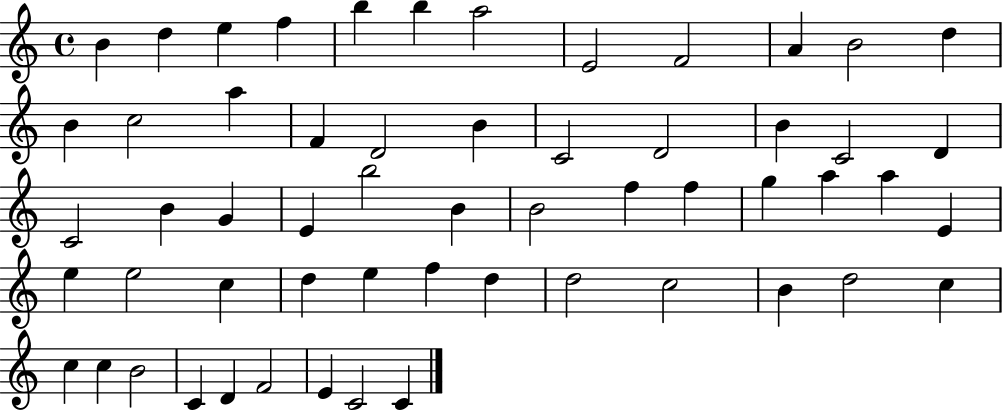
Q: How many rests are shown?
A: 0